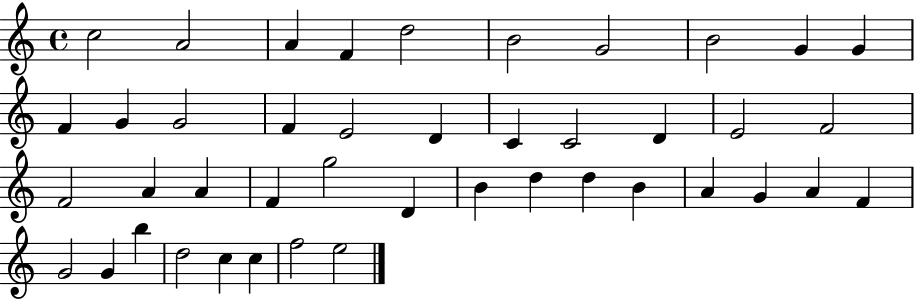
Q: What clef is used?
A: treble